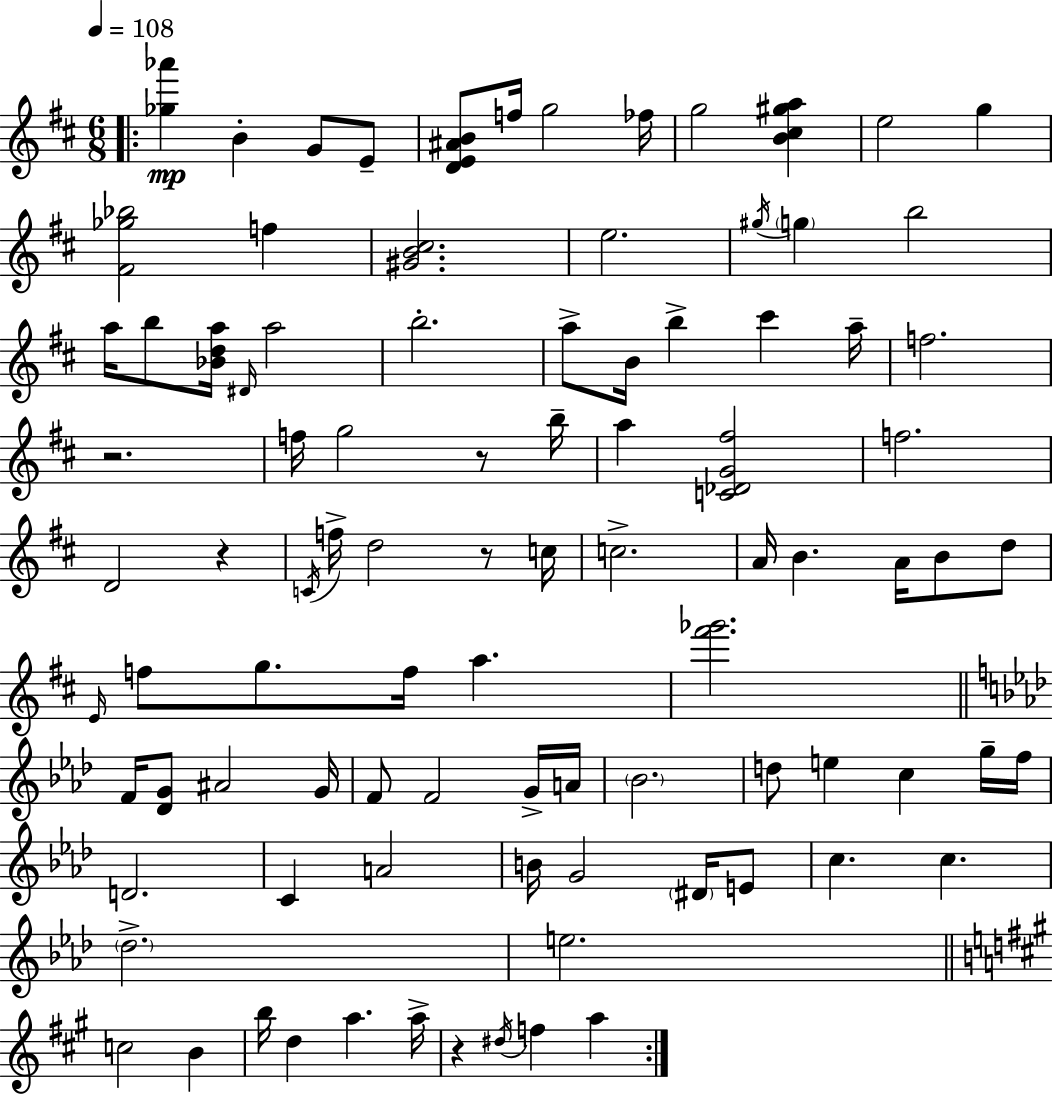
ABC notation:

X:1
T:
M:6/8
L:1/8
Q:1/4=108
K:D
|: !mp![_g_a']2 .B2 =G !tenuto!E | [DE^AB] =f/2 g4 _f/2 | g4 [Bc^ga]2 | e4 g2 |
[F_g_b]4 =f2 | [^GBc]6 | e6 | {/^g/2} =g2 b4 |
a/2 b [_Bda]/2 {^D/2} a4 | .b6 | !accent!a B/2 !accent!b2 c'2 !tenuto!a/2 | =f6 |
z6 | =f/2 g4 z !tenuto!b/2 | a2 [=C_DGf]4 | =f6 |
D4 z2 | {/=C/2} !accent!=f/2 d4 z =c/2 | !accent!=c6 | A/2 B3 A/2 B d |
{E/2} =f g3/2 =f/2 a3 | [f'_g']6 ||
K:Ab
F/2 [DG] ^A4 G/2 | F F4 !accent!G/2 =A/2 | B6 | =d =e2 c2 !tenuto!g/2 f/2 |
=D6 | C2 =A4 | =B/2 G4 ^D/2 =E | c3 c3 |
!accent!d6 | =e6 ||
K:A
=c4 B2 | b/2 d2 a3 !accent!a/2 | z2 {/^d/2} =f2 a2 :|